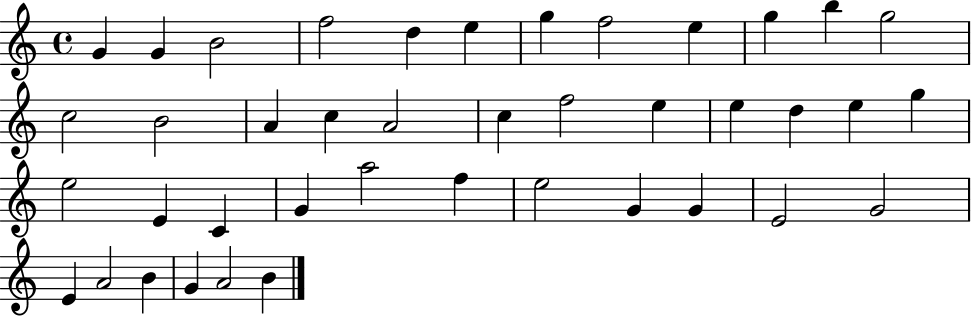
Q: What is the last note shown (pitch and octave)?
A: B4